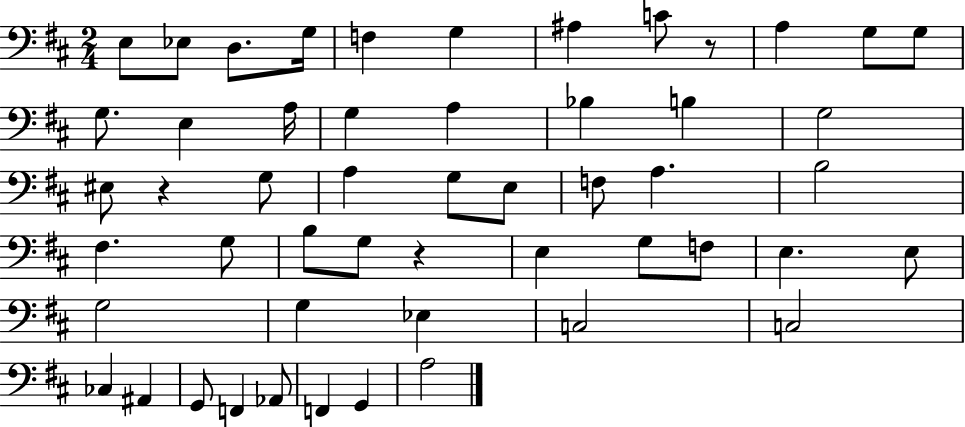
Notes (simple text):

E3/e Eb3/e D3/e. G3/s F3/q G3/q A#3/q C4/e R/e A3/q G3/e G3/e G3/e. E3/q A3/s G3/q A3/q Bb3/q B3/q G3/h E#3/e R/q G3/e A3/q G3/e E3/e F3/e A3/q. B3/h F#3/q. G3/e B3/e G3/e R/q E3/q G3/e F3/e E3/q. E3/e G3/h G3/q Eb3/q C3/h C3/h Cb3/q A#2/q G2/e F2/q Ab2/e F2/q G2/q A3/h